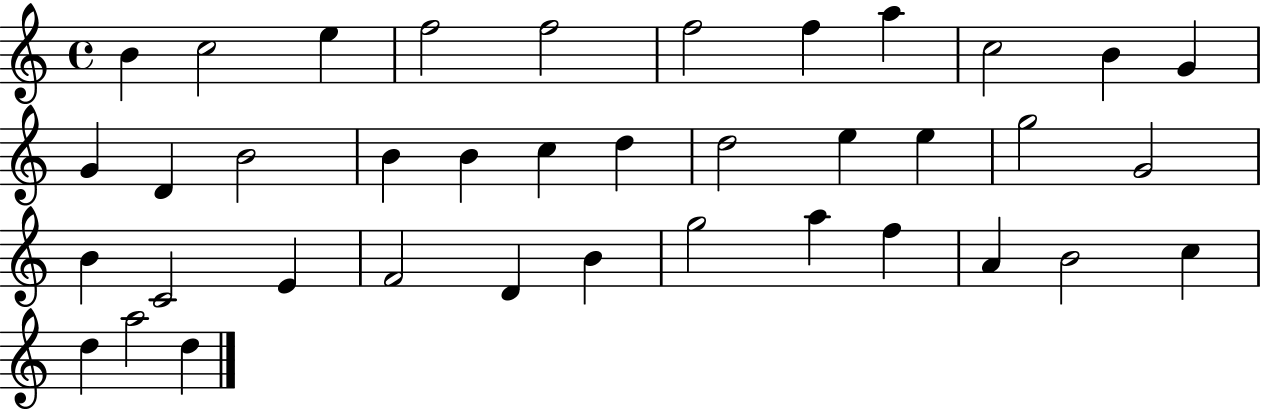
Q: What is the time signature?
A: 4/4